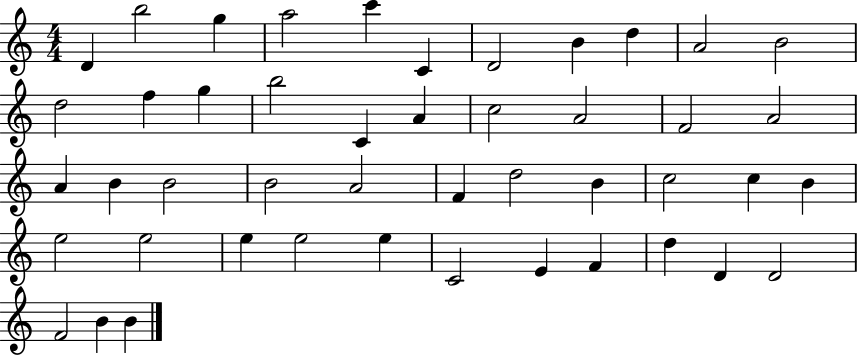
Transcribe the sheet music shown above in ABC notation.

X:1
T:
M:4/4
L:1/8
K:C
D2 b4 g2 | a4 c'2 C2 | D4 B2 d2 | A4 B4 |
d4 f2 g2 | b4 C2 A2 | c4 A4 | F4 A4 |
A2 B2 B4 | B4 A4 | F2 d4 B2 | c4 c2 B2 |
e4 e4 | e2 e4 e2 | C4 E2 F2 | d2 D2 D4 |
F4 B2 B2 |]